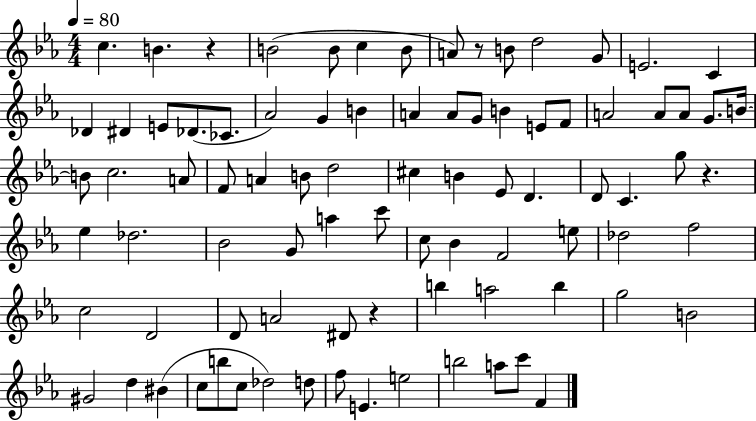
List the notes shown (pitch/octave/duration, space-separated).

C5/q. B4/q. R/q B4/h B4/e C5/q B4/e A4/e R/e B4/e D5/h G4/e E4/h. C4/q Db4/q D#4/q E4/e Db4/e. Cb4/e. Ab4/h G4/q B4/q A4/q A4/e G4/e B4/q E4/e F4/e A4/h A4/e A4/e G4/e. B4/s B4/e C5/h. A4/e F4/e A4/q B4/e D5/h C#5/q B4/q Eb4/e D4/q. D4/e C4/q. G5/e R/q. Eb5/q Db5/h. Bb4/h G4/e A5/q C6/e C5/e Bb4/q F4/h E5/e Db5/h F5/h C5/h D4/h D4/e A4/h D#4/e R/q B5/q A5/h B5/q G5/h B4/h G#4/h D5/q B#4/q C5/e B5/e C5/e Db5/h D5/e F5/e E4/q. E5/h B5/h A5/e C6/e F4/q